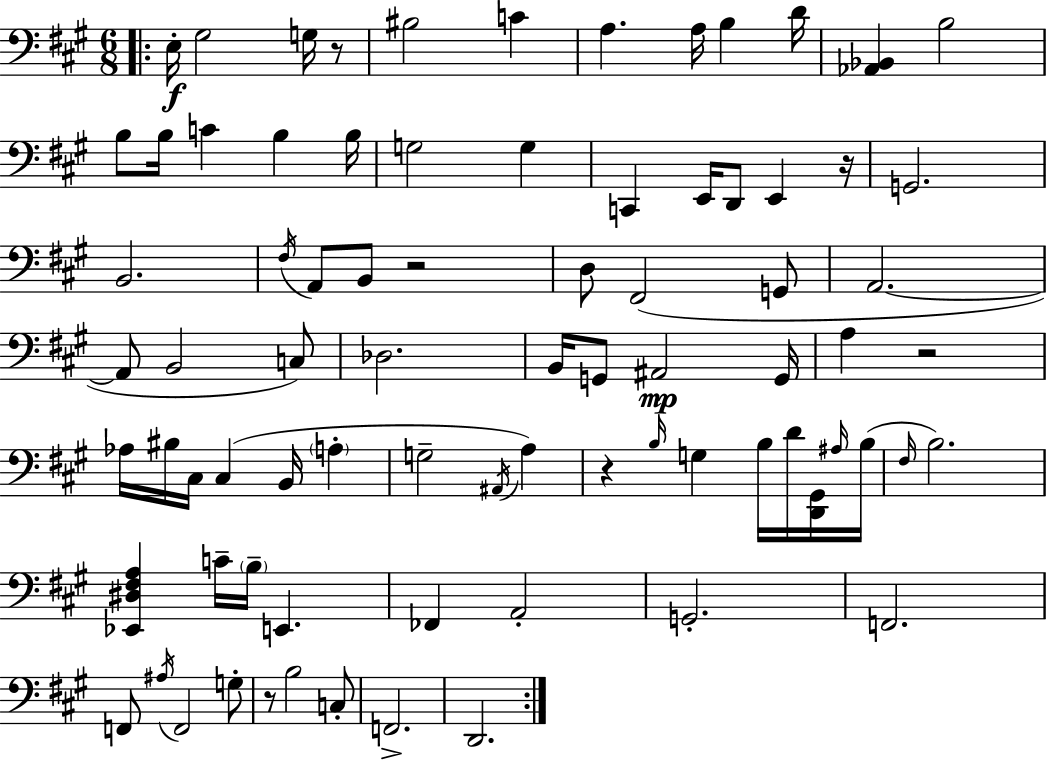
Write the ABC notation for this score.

X:1
T:
M:6/8
L:1/8
K:A clef=bass
|: !f!.E,/2 G,4 =G,/2 z | ^B,4 =C2 | A,3 A,/2 B,2 D/2 | [_A,,_B,,]2 =B,4 |
B, B,/2 =C2 B,2 B,/2 | =G,4 =G,2 | =C,,2 E,,/2 D,, E,,2 z/2 | =G,,6 |
B,,6 | {/F,/2} A,, B,, z4 | D, (F,,4 =G,, | A,,6- |
A,, B,,4 =C,) | _D,6 | B,,/2 =G,, !mp!^A,,4 =G,,/2 | A,2 z4 |
_A,/2 ^B,/2 C,/2 (C,2 =B,,/2 .=A,2 | !tenuto!=G,4 {/^A,,/2} =A,2) | z2 {B,/2} =G,2 B,/2 D/2 [D,,^G,,]/2 {^A,/2} (B,/2 | {F,/2} B,6) |
[_E,,^D,F,A,]2 !tenuto!=C/2 !tenuto!B,/2 =E,,3 | _F,,2 .A,,4 | .=G,,6 | =F,,6 |
=F,, {/^A,/2} =F,,4 .=G, | z B,4 .=C, | !accent!=F,,6 | D,,6 :|